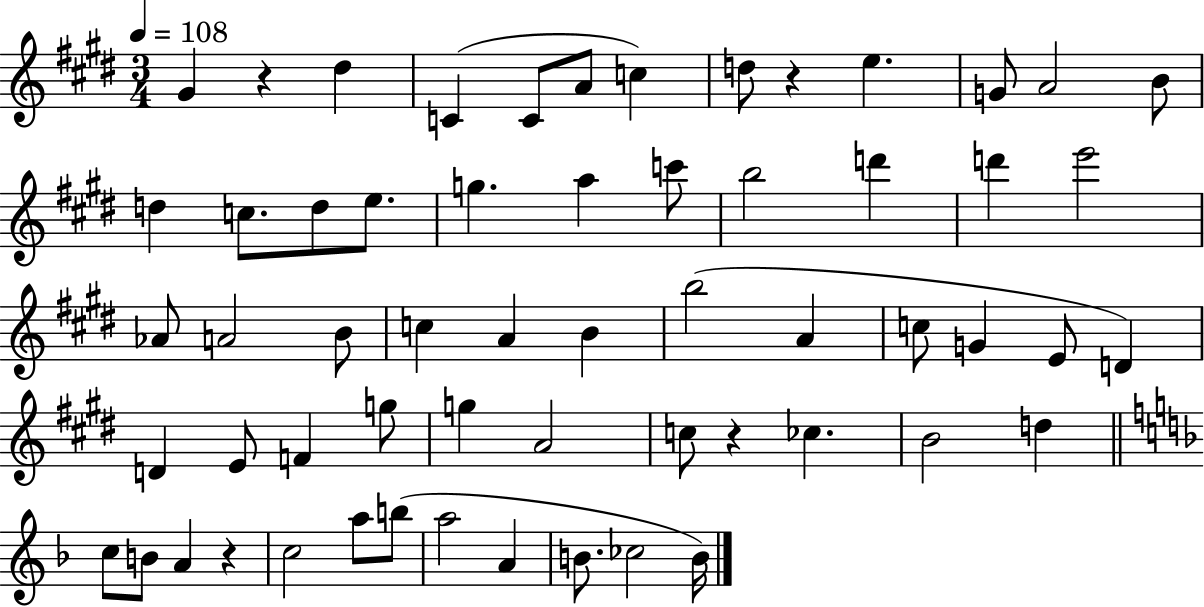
X:1
T:
M:3/4
L:1/8
Q:1/4=108
K:E
G2 z2 d2 | (=C2 =C A =c2) | =d z2 e3 | =G A4 B |
=d2 =c3/2 =d e3/2 | =g3 a2 =c' | b4 =d'2 | =d'2 e'4 |
_A =A4 B | =c2 A2 B2 | (b4 A2 | =c =G2 E =D2) |
=D2 E =F2 =g | =g2 A4 | =c z2 _c3 | B4 =d2 ||
K:F
c =B A2 z2 | c4 a (=b | a4 A2 | =B3/2 _c4 =B/2) |]